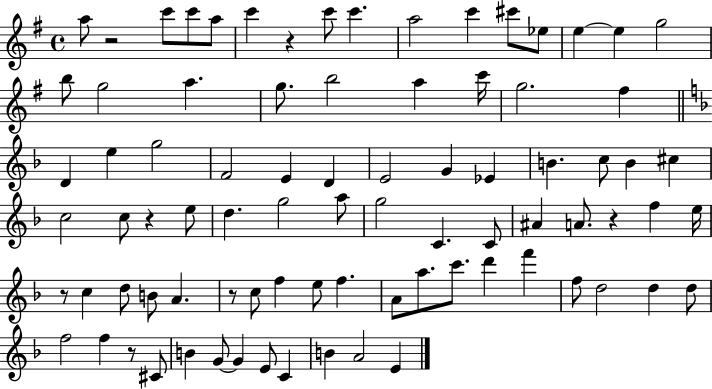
A5/e R/h C6/e C6/e A5/e C6/q R/q C6/e C6/q. A5/h C6/q C#6/e Eb5/e E5/q E5/q G5/h B5/e G5/h A5/q. G5/e. B5/h A5/q C6/s G5/h. F#5/q D4/q E5/q G5/h F4/h E4/q D4/q E4/h G4/q Eb4/q B4/q. C5/e B4/q C#5/q C5/h C5/e R/q E5/e D5/q. G5/h A5/e G5/h C4/q. C4/e A#4/q A4/e. R/q F5/q E5/s R/e C5/q D5/e B4/e A4/q. R/e C5/e F5/q E5/e F5/q. A4/e A5/e. C6/e. D6/q F6/q F5/e D5/h D5/q D5/e F5/h F5/q R/e C#4/e B4/q G4/e G4/q E4/e C4/q B4/q A4/h E4/q